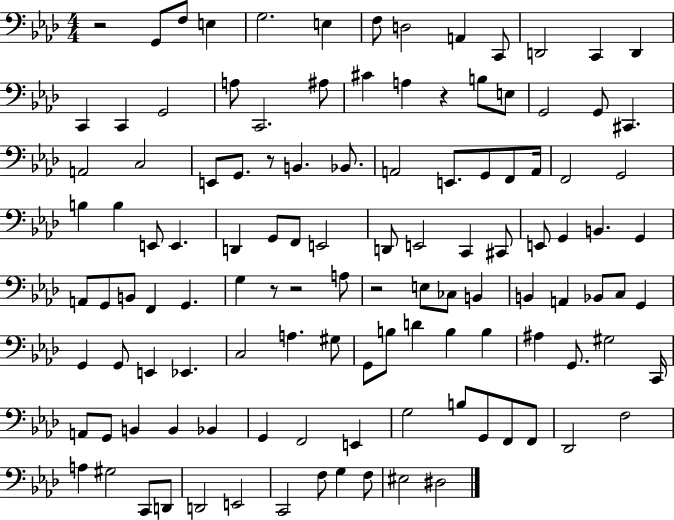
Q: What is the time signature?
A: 4/4